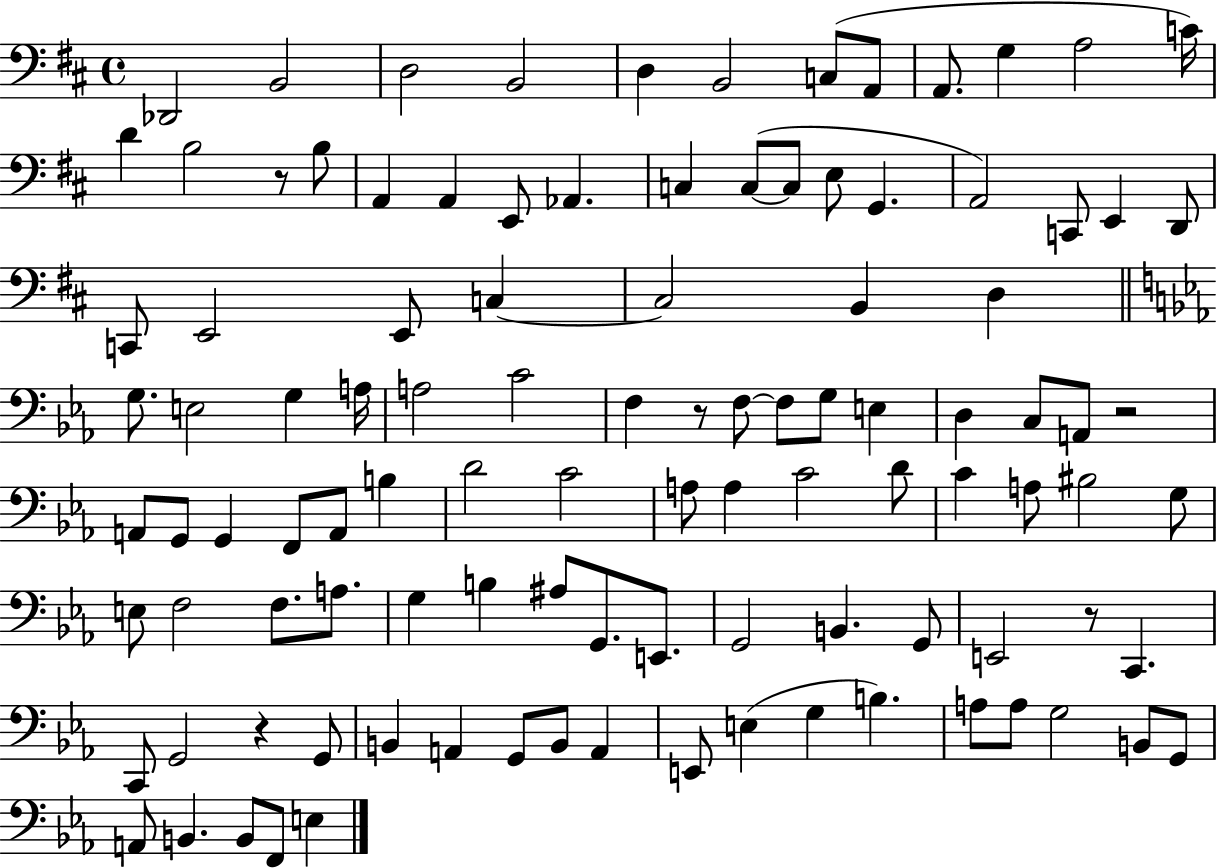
Db2/h B2/h D3/h B2/h D3/q B2/h C3/e A2/e A2/e. G3/q A3/h C4/s D4/q B3/h R/e B3/e A2/q A2/q E2/e Ab2/q. C3/q C3/e C3/e E3/e G2/q. A2/h C2/e E2/q D2/e C2/e E2/h E2/e C3/q C3/h B2/q D3/q G3/e. E3/h G3/q A3/s A3/h C4/h F3/q R/e F3/e F3/e G3/e E3/q D3/q C3/e A2/e R/h A2/e G2/e G2/q F2/e A2/e B3/q D4/h C4/h A3/e A3/q C4/h D4/e C4/q A3/e B#3/h G3/e E3/e F3/h F3/e. A3/e. G3/q B3/q A#3/e G2/e. E2/e. G2/h B2/q. G2/e E2/h R/e C2/q. C2/e G2/h R/q G2/e B2/q A2/q G2/e B2/e A2/q E2/e E3/q G3/q B3/q. A3/e A3/e G3/h B2/e G2/e A2/e B2/q. B2/e F2/e E3/q